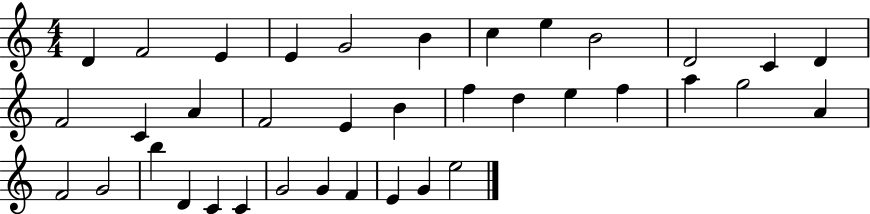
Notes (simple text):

D4/q F4/h E4/q E4/q G4/h B4/q C5/q E5/q B4/h D4/h C4/q D4/q F4/h C4/q A4/q F4/h E4/q B4/q F5/q D5/q E5/q F5/q A5/q G5/h A4/q F4/h G4/h B5/q D4/q C4/q C4/q G4/h G4/q F4/q E4/q G4/q E5/h